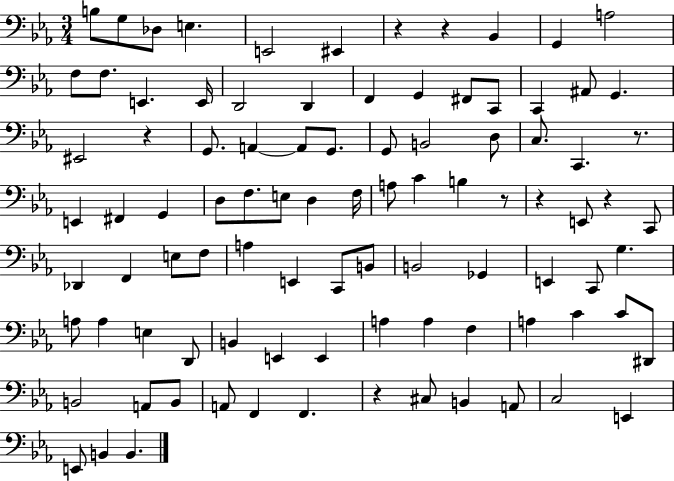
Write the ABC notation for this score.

X:1
T:
M:3/4
L:1/8
K:Eb clef=bass
=B, G, _D, =E,3 | =E,,4 ^E,,2 | z2 z2 B,,2 | G,,2 =A,4 |
F, F,3/2 =E,,3 =E,,/2 | D,,4 D,,2 | F,,2 G,,2 ^F,, C,, | C,,2 ^A,, G,,3 |
^E,,4 z2 | G,,3/2 =A,,2- =A,, G,,3/2 | G,, =B,,4 D, | C,3/2 C,,3 z3/2 |
=E,,2 ^F,,2 G,,2 | D, F,3/2 =E, D,2 F,/2 | =A, C2 =B,2 z | z2 =E,, z2 C,, |
_D,,2 F,,2 =E, F, | =A,2 =E,,2 C,, =B,, | =B,,4 _G,,2 | =E,,2 C,, G,3 |
=A, =A,2 =E,2 D,, | =B,,2 =E,,2 =E,,2 | =A,2 =A,2 F,2 | =A,2 C2 C ^D,, |
=B,,4 =A,, =B,, | =A,, F,,2 F,,3 | z2 ^C, =B,,2 =A,, | C,4 =E,,2 |
=E,, =B,,2 =B,,3 |]